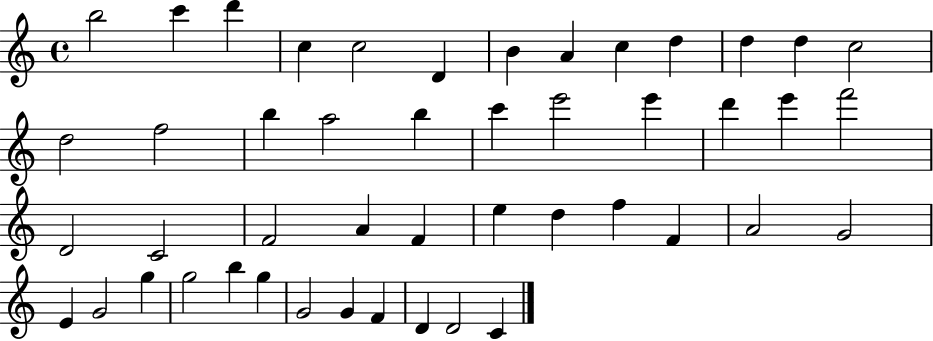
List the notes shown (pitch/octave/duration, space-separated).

B5/h C6/q D6/q C5/q C5/h D4/q B4/q A4/q C5/q D5/q D5/q D5/q C5/h D5/h F5/h B5/q A5/h B5/q C6/q E6/h E6/q D6/q E6/q F6/h D4/h C4/h F4/h A4/q F4/q E5/q D5/q F5/q F4/q A4/h G4/h E4/q G4/h G5/q G5/h B5/q G5/q G4/h G4/q F4/q D4/q D4/h C4/q